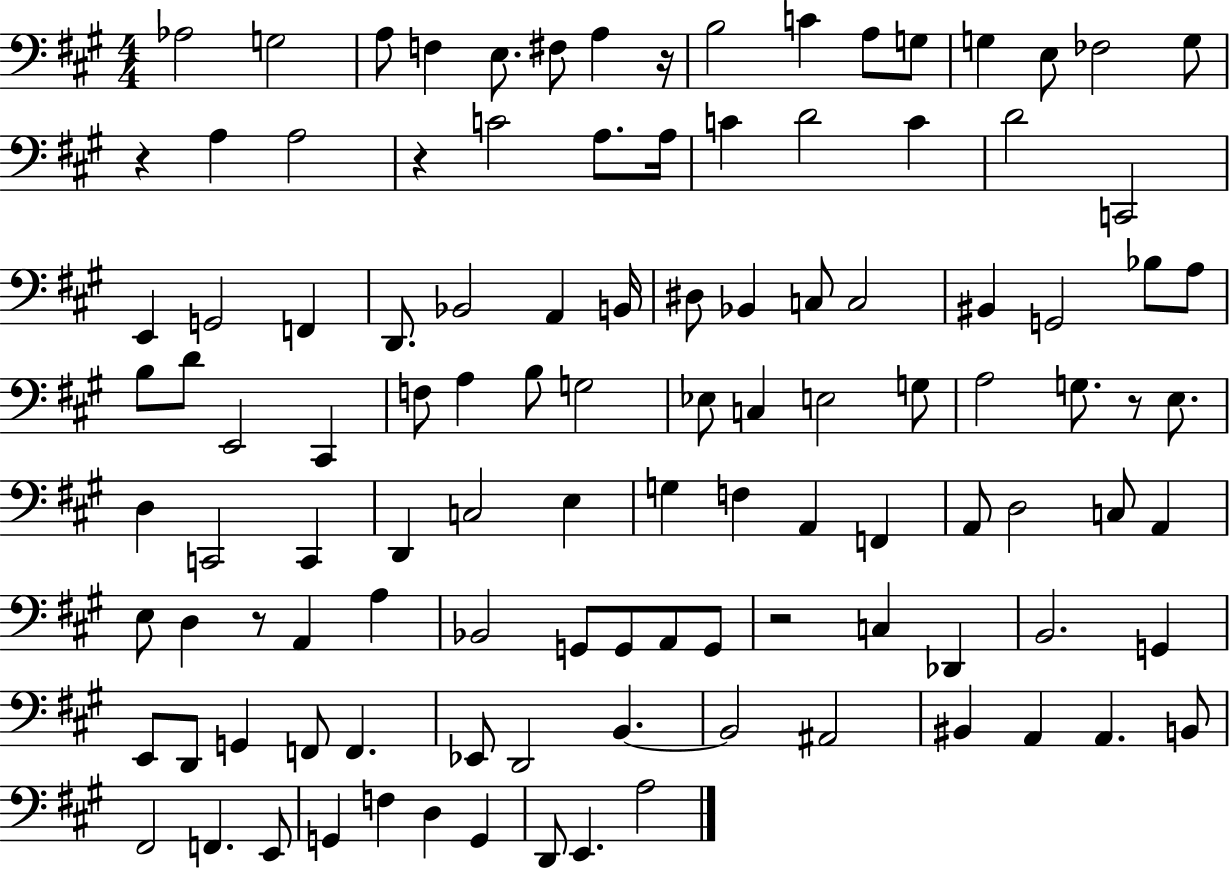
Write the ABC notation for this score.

X:1
T:
M:4/4
L:1/8
K:A clef=bass
_A,4 =G,4 | A, =F,2 E,3/2 ^F, A,2 z/2 | B,4 =C2 A, =G, | =G,2 E, _F,4 =G, |
z2 A,2 A,4 | z2 =C4 A,3/2 A,/2 | =C2 D4 =C2 | D4 =C,,4 |
E,,2 =G,,4 =F,,2 | D,,3/2 _B,,4 A,,2 =B,,/2 | ^D, _B,,2 =C, =C,4 | ^B,,2 =G,,4 _B, A, |
B, D E,,4 C,,2 | =F, A,2 B, =G,4 | _E, =C,2 =E,4 =G, | A,4 =G,3/2 z E,3/2 |
D,2 =C,,4 =C,,2 | D,,2 =C,4 E,2 | =G,2 =F,2 A,,2 =F,,2 | A,, D,4 =C, A,,2 |
E, D,2 z A,,2 A,2 | _B,,4 =G,, =G,, A,, =G,, | z4 =C,2 _D,,2 | B,,6 =G,,2 |
E,, D,, =G,,2 =F,, =F,,3 | _E,, D,,4 B,,3- | B,,4 ^A,,4 | ^B,,2 A,,2 A,,3 =B,, |
F,,4 =F,,3 E,, | =G,,2 =F,2 D,2 =G,,2 | D,, E,,3 A,4 |]